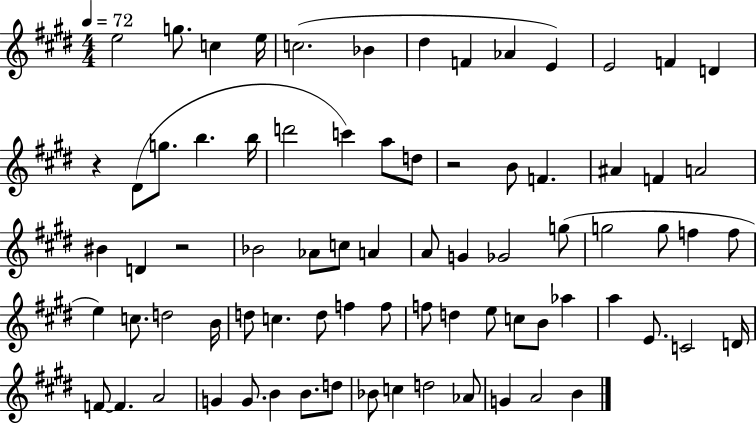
{
  \clef treble
  \numericTimeSignature
  \time 4/4
  \key e \major
  \tempo 4 = 72
  e''2 g''8. c''4 e''16 | c''2.( bes'4 | dis''4 f'4 aes'4 e'4) | e'2 f'4 d'4 | \break r4 dis'8( g''8. b''4. b''16 | d'''2 c'''4) a''8 d''8 | r2 b'8 f'4. | ais'4 f'4 a'2 | \break bis'4 d'4 r2 | bes'2 aes'8 c''8 a'4 | a'8 g'4 ges'2 g''8( | g''2 g''8 f''4 f''8 | \break e''4) c''8. d''2 b'16 | d''8 c''4. d''8 f''4 f''8 | f''8 d''4 e''8 c''8 b'8 aes''4 | a''4 e'8. c'2 d'16 | \break f'8~ f'4. a'2 | g'4 g'8. b'4 b'8. d''8 | bes'8 c''4 d''2 aes'8 | g'4 a'2 b'4 | \break \bar "|."
}